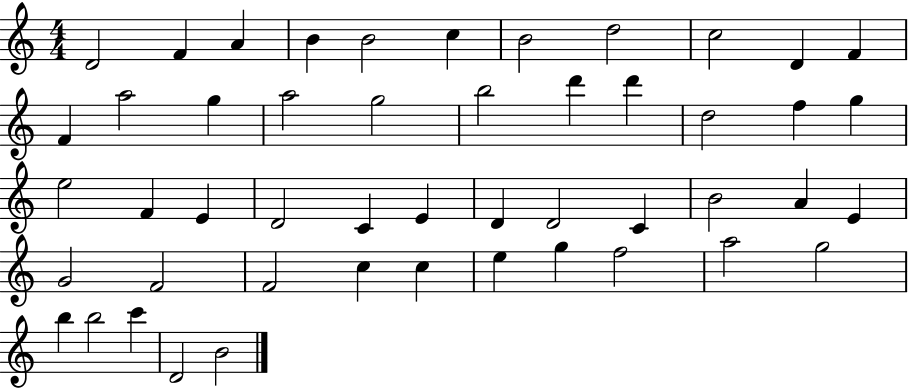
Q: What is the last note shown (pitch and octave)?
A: B4